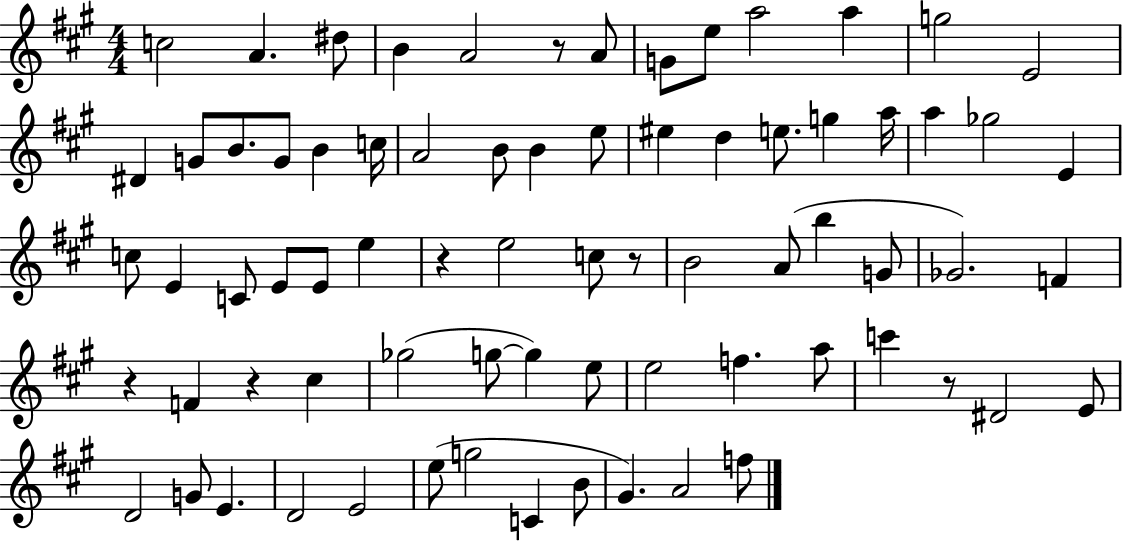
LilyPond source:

{
  \clef treble
  \numericTimeSignature
  \time 4/4
  \key a \major
  c''2 a'4. dis''8 | b'4 a'2 r8 a'8 | g'8 e''8 a''2 a''4 | g''2 e'2 | \break dis'4 g'8 b'8. g'8 b'4 c''16 | a'2 b'8 b'4 e''8 | eis''4 d''4 e''8. g''4 a''16 | a''4 ges''2 e'4 | \break c''8 e'4 c'8 e'8 e'8 e''4 | r4 e''2 c''8 r8 | b'2 a'8( b''4 g'8 | ges'2.) f'4 | \break r4 f'4 r4 cis''4 | ges''2( g''8~ g''4) e''8 | e''2 f''4. a''8 | c'''4 r8 dis'2 e'8 | \break d'2 g'8 e'4. | d'2 e'2 | e''8( g''2 c'4 b'8 | gis'4.) a'2 f''8 | \break \bar "|."
}